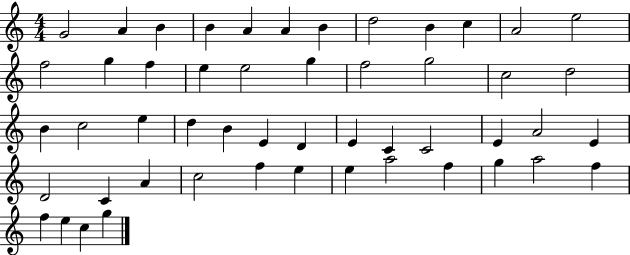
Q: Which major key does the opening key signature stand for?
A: C major